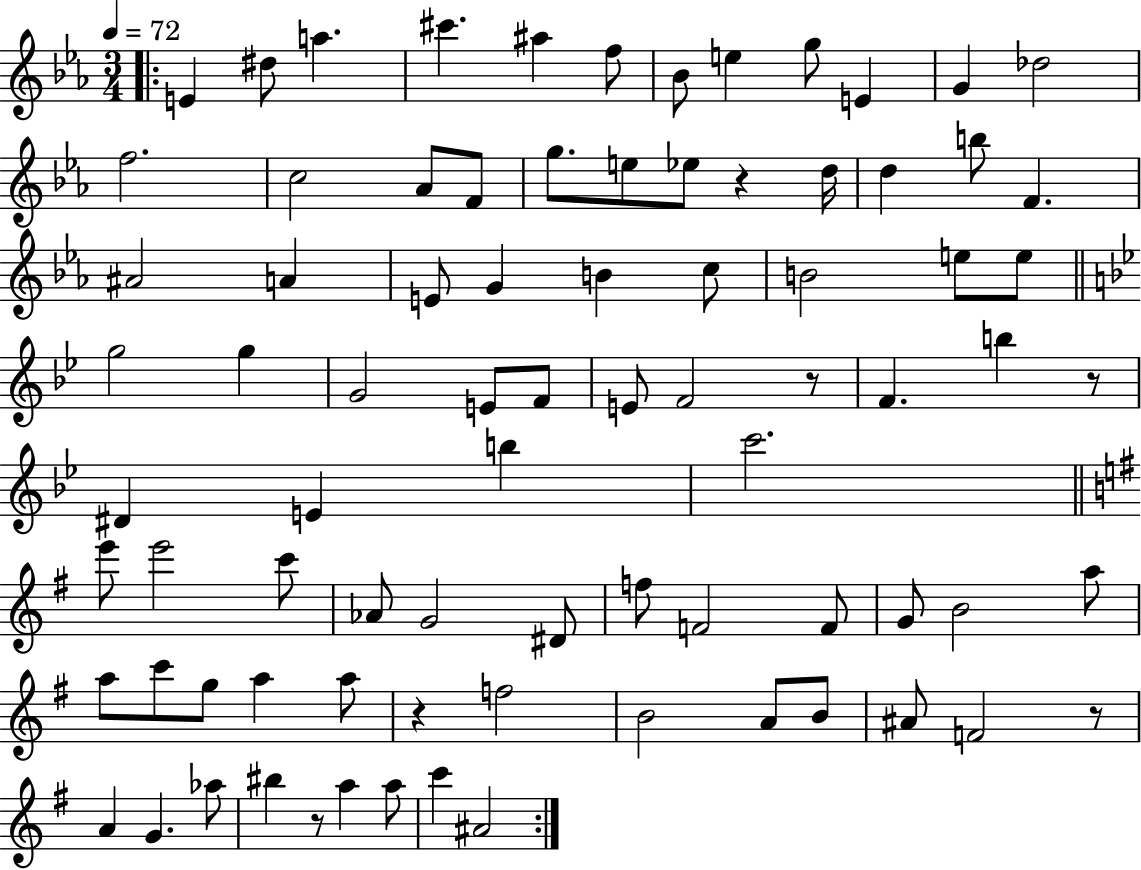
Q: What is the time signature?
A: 3/4